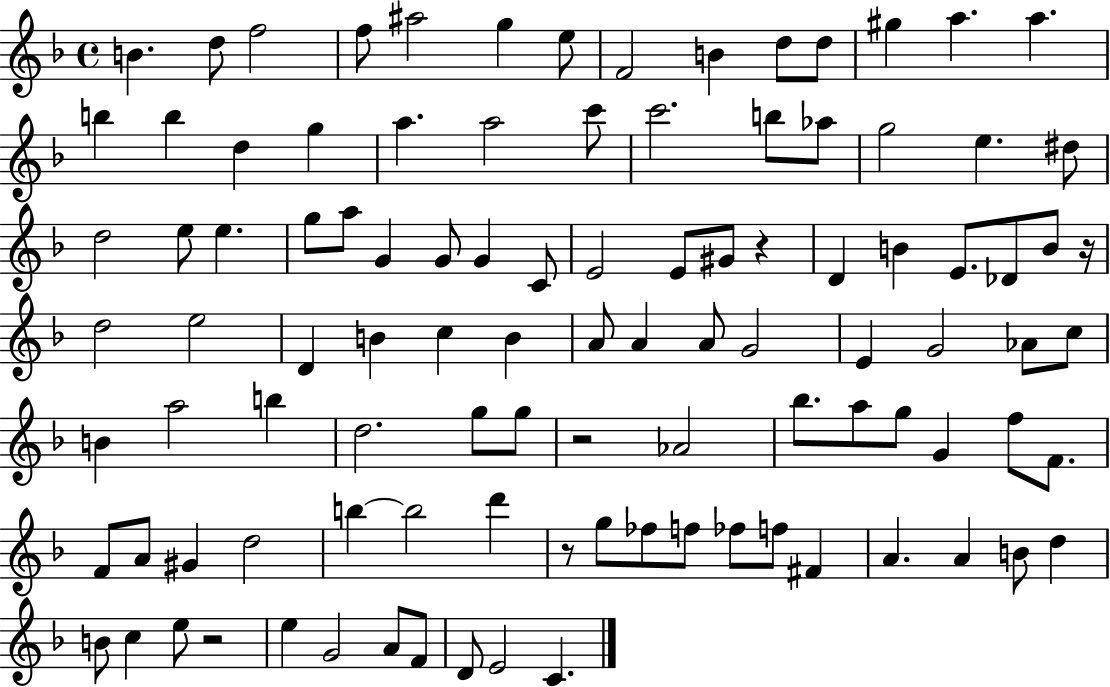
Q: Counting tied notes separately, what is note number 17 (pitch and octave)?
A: D5